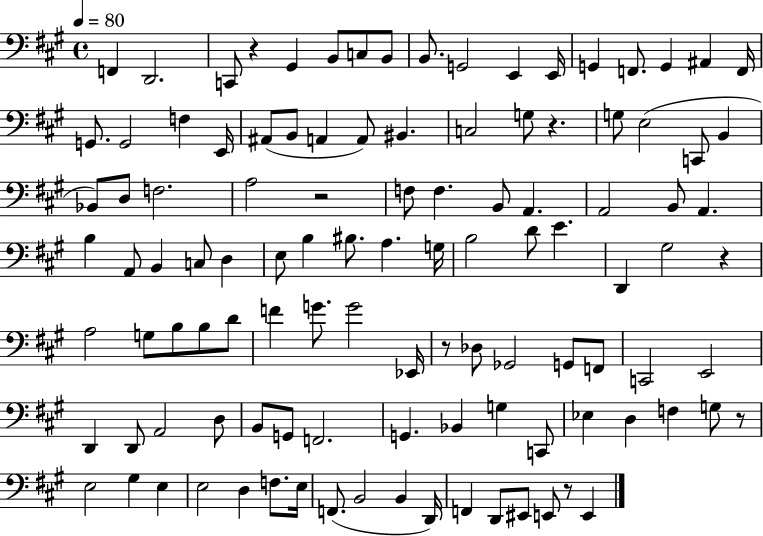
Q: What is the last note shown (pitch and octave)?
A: E2